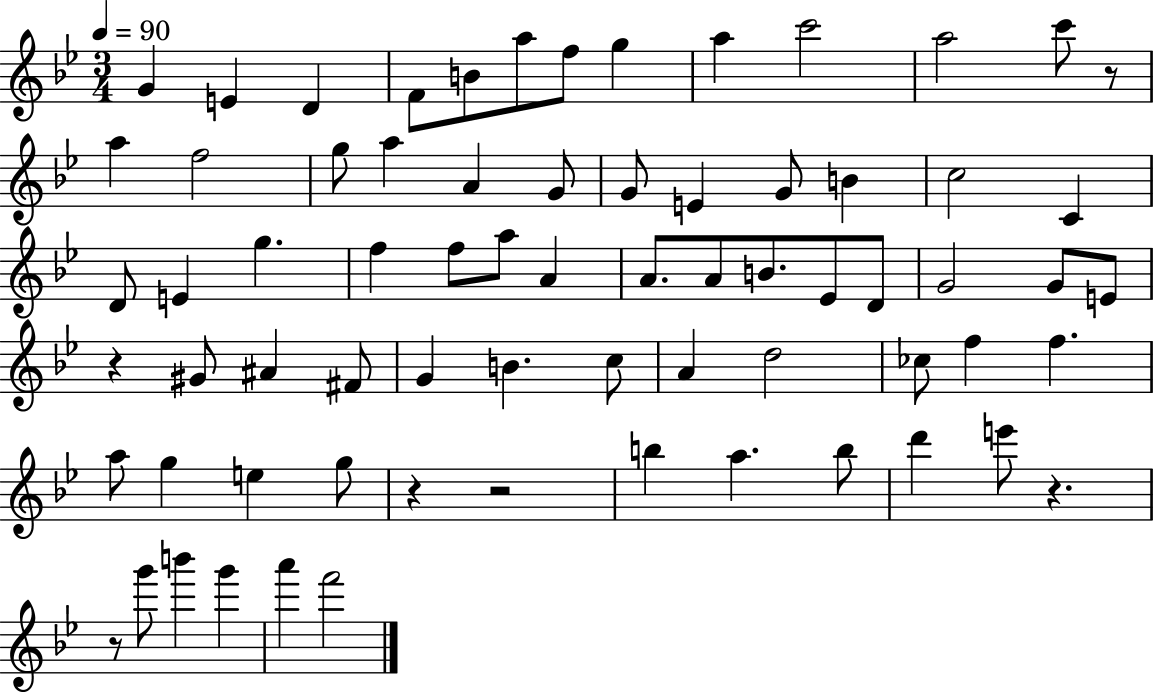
X:1
T:
M:3/4
L:1/8
Q:1/4=90
K:Bb
G2 =E2 D2 | F =B a f g2 | a2 c'4 | a4 c' z |
a2 f4 | g a2 A2 G | G =E2 G =B2 | c4 C2 |
D =E2 g3 | f2 f a A2 | A3/2 A =B3/2 E D | G4 G =E |
z2 ^G ^A2 ^F | G2 =B3 c | A2 d4 | _c f2 f3 |
a g2 =e2 g | z2 z4 | =b2 a3 =b | d'2 =e' z3 |
z g' =b'2 g'2 | a'2 f'4 |]